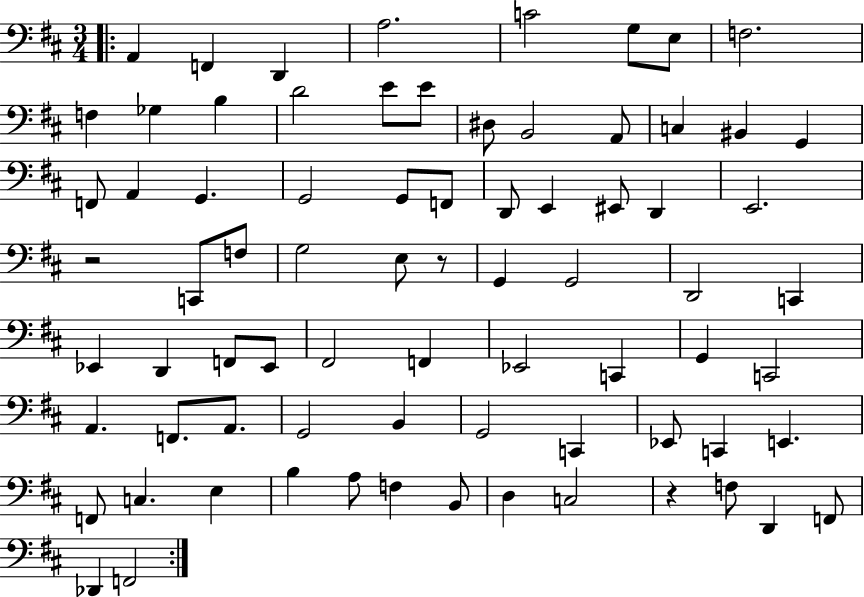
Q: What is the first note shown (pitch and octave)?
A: A2